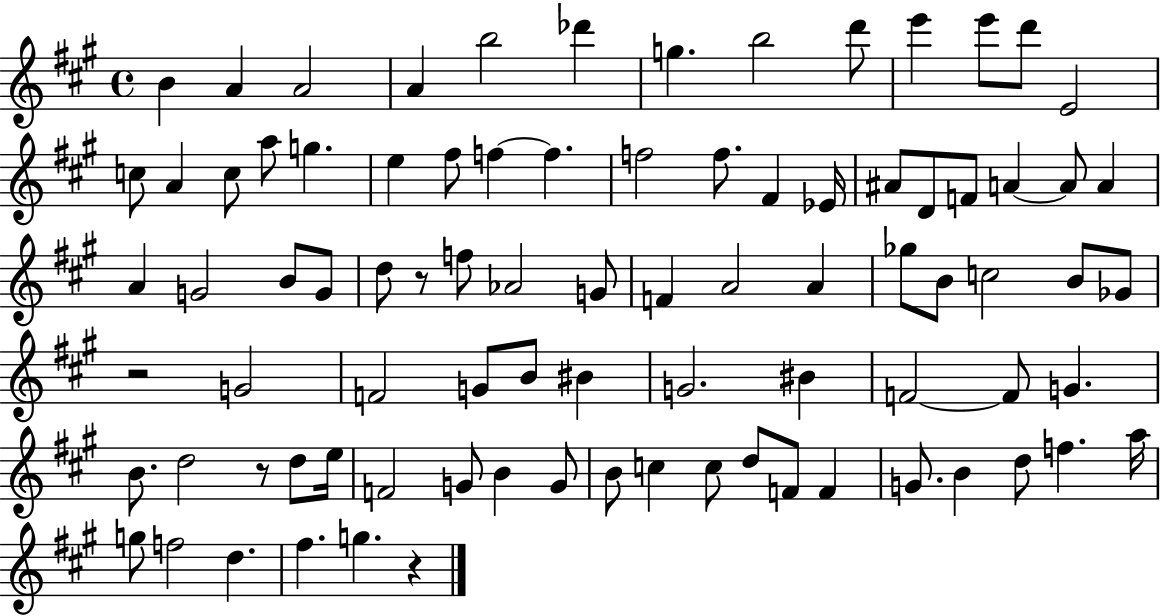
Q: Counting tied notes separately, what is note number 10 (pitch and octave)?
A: E6